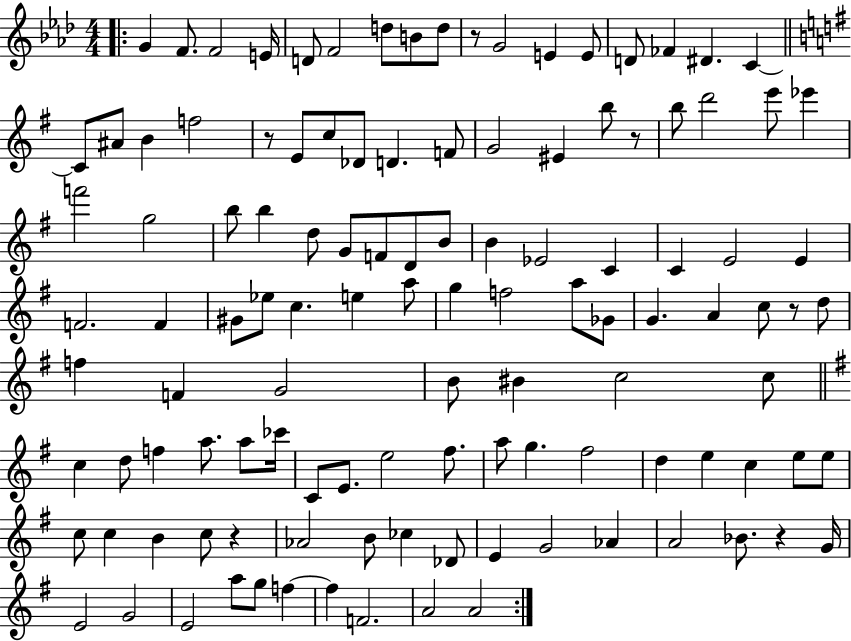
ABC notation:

X:1
T:
M:4/4
L:1/8
K:Ab
|: G2 F3/2 F4 =E/2 | =D F4 =d =B =d | z G4 =E2 =E | =D _F2 ^D3 C2- ||
K:G
C ^A B2 =f4 | z E c _D =D3 =F | G4 ^E2 b z | b d'4 e' _e'2 |
=f'4 g4 | b b2 d G =F D B | B2 _E4 C2 | C2 E4 E2 |
=F6 =F2 | ^G _e c3 =e2 a | g2 =f4 a _G | G3 A2 c z d |
=f2 =F2 G4 | B ^B2 c4 c ||
K:G
c2 d =f2 a3/2 a _c'/2 | C E3/2 e4 f3/2 | a g3 f4 | d2 e2 c2 e e |
c c2 B2 c z2 | _A4 B _c2 _D | E2 G4 _A2 | A4 _B3/2 z2 G/2 |
E4 G4 | E4 a g =f2- | =f2 =F6 | A4 A4 :|